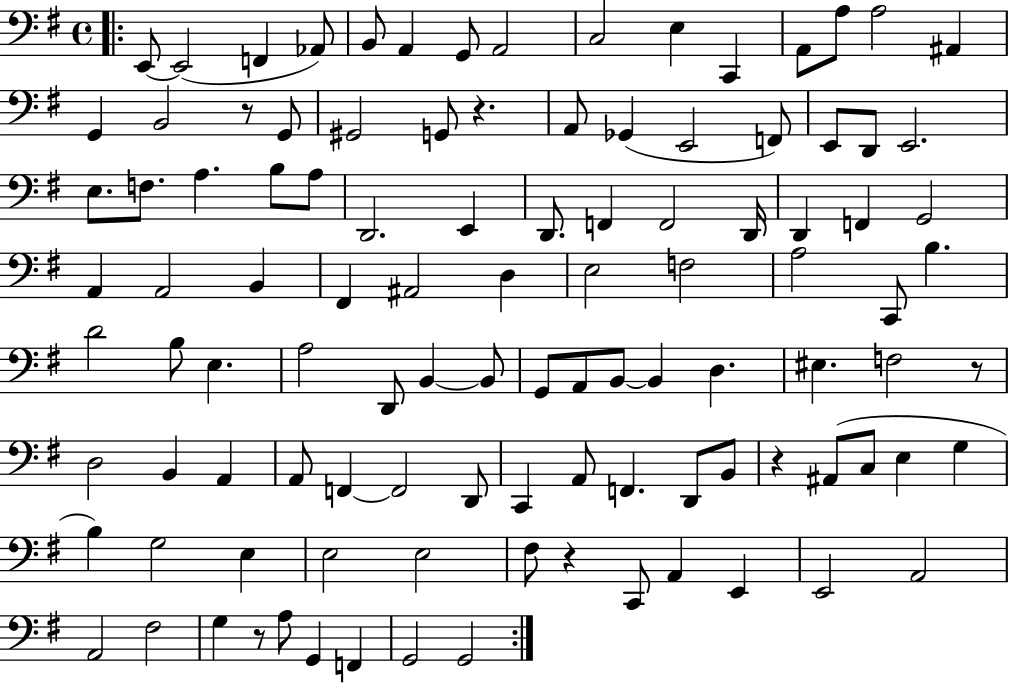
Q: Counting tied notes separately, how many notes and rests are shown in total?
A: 107